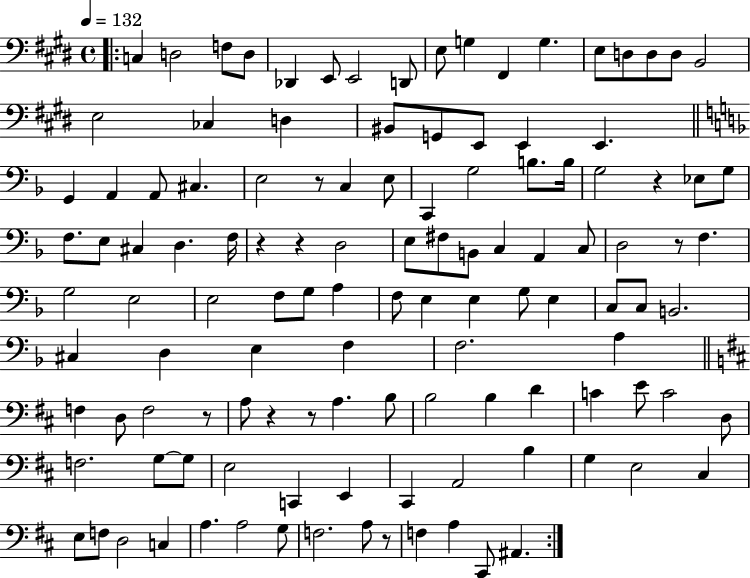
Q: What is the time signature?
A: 4/4